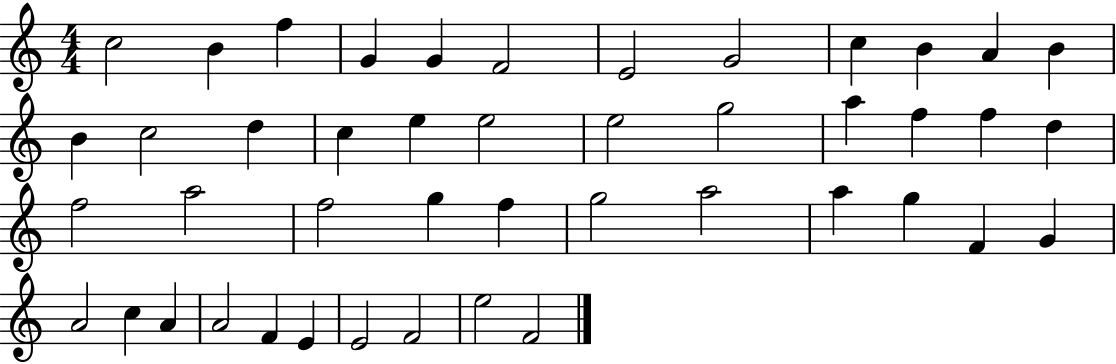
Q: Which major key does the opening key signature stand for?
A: C major